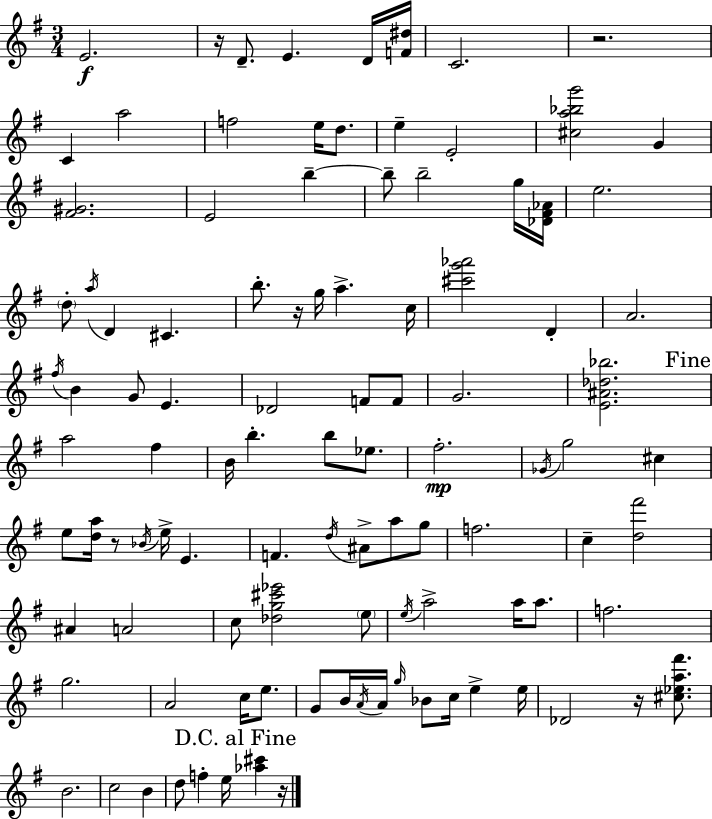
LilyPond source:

{
  \clef treble
  \numericTimeSignature
  \time 3/4
  \key g \major
  e'2.\f | r16 d'8.-- e'4. d'16 <f' dis''>16 | c'2. | r2. | \break c'4 a''2 | f''2 e''16 d''8. | e''4-- e'2-. | <cis'' a'' bes'' g'''>2 g'4 | \break <fis' gis'>2. | e'2 b''4--~ | b''8-- b''2-- g''16 <des' fis' aes'>16 | e''2. | \break \parenthesize d''8-. \acciaccatura { a''16 } d'4 cis'4. | b''8.-. r16 g''16 a''4.-> c''16 | <cis''' g''' aes'''>2 d'4-. | a'2. | \break \acciaccatura { fis''16 } b'4 g'8 e'4. | des'2 f'8 f'8 | g'2. | <e' ais' des'' bes''>2. | \break \once \override Score.RehearsalMark.break-visibility = #begin-of-line-invisible \once \override Score.RehearsalMark.self-alignment-X = #RIGHT \mark "Fine" a''2 fis''4 | b'16 b''4.-. b''8 ees''8. | fis''2.-.\mp | \acciaccatura { ges'16 } g''2 cis''4 | \break e''8 <d'' a''>16 r8 \acciaccatura { bes'16 } e''16-> e'4. | f'4. \acciaccatura { d''16 } ais'8-> a''8 g''8 | f''2. | c''4-- <d'' fis'''>2 | \break ais'4 a'2 | c''8 <des'' g'' cis''' ees'''>2 \parenthesize e''8 | \acciaccatura { e''16 } a''2-> a''16 a''8. | f''2. | \break g''2. | a'2 c''16 e''8. | g'8 b'16 \acciaccatura { a'16 } a'16 \grace { g''16 } bes'8 c''16 e''4-> e''16 | des'2 r16 <cis'' ees'' a'' fis'''>8. | \break b'2. | c''2 b'4 | d''8 f''4-. e''16 <aes'' cis'''>4 r16 | \once \override Score.RehearsalMark.break-visibility = #begin-of-line-invisible \once \override Score.RehearsalMark.self-alignment-X = #RIGHT \mark "D.C. al Fine" \bar "|."
}